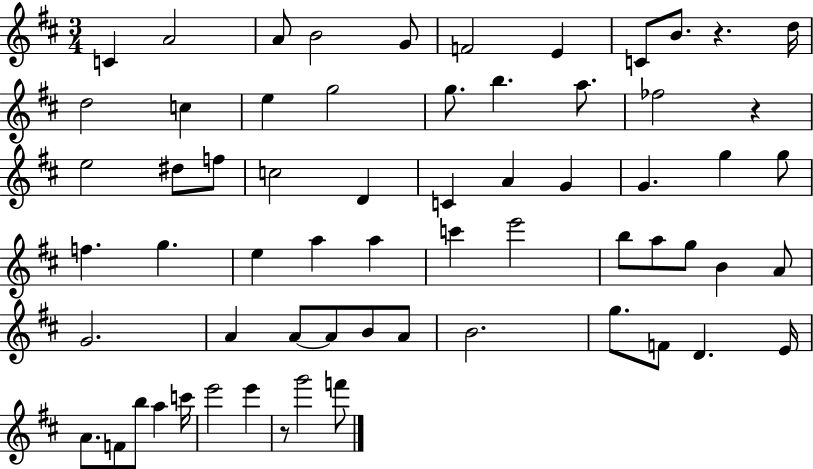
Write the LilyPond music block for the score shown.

{
  \clef treble
  \numericTimeSignature
  \time 3/4
  \key d \major
  c'4 a'2 | a'8 b'2 g'8 | f'2 e'4 | c'8 b'8. r4. d''16 | \break d''2 c''4 | e''4 g''2 | g''8. b''4. a''8. | fes''2 r4 | \break e''2 dis''8 f''8 | c''2 d'4 | c'4 a'4 g'4 | g'4. g''4 g''8 | \break f''4. g''4. | e''4 a''4 a''4 | c'''4 e'''2 | b''8 a''8 g''8 b'4 a'8 | \break g'2. | a'4 a'8~ a'8 b'8 a'8 | b'2. | g''8. f'8 d'4. e'16 | \break a'8. f'8 b''8 a''4 c'''16 | e'''2 e'''4 | r8 g'''2 f'''8 | \bar "|."
}